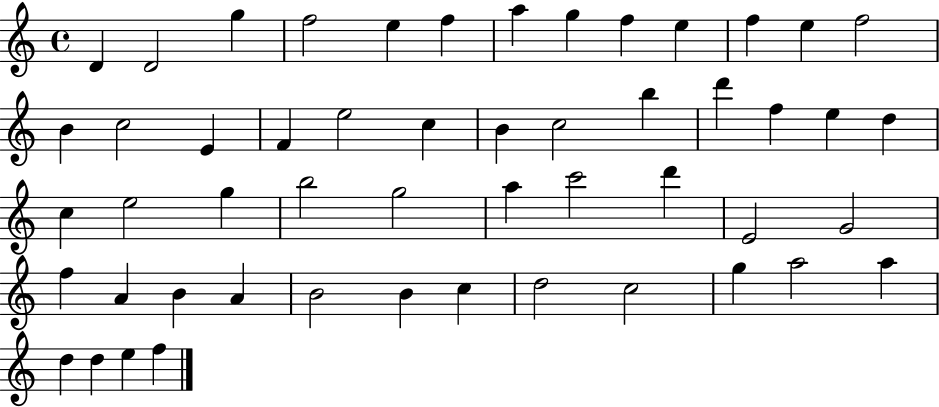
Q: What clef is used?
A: treble